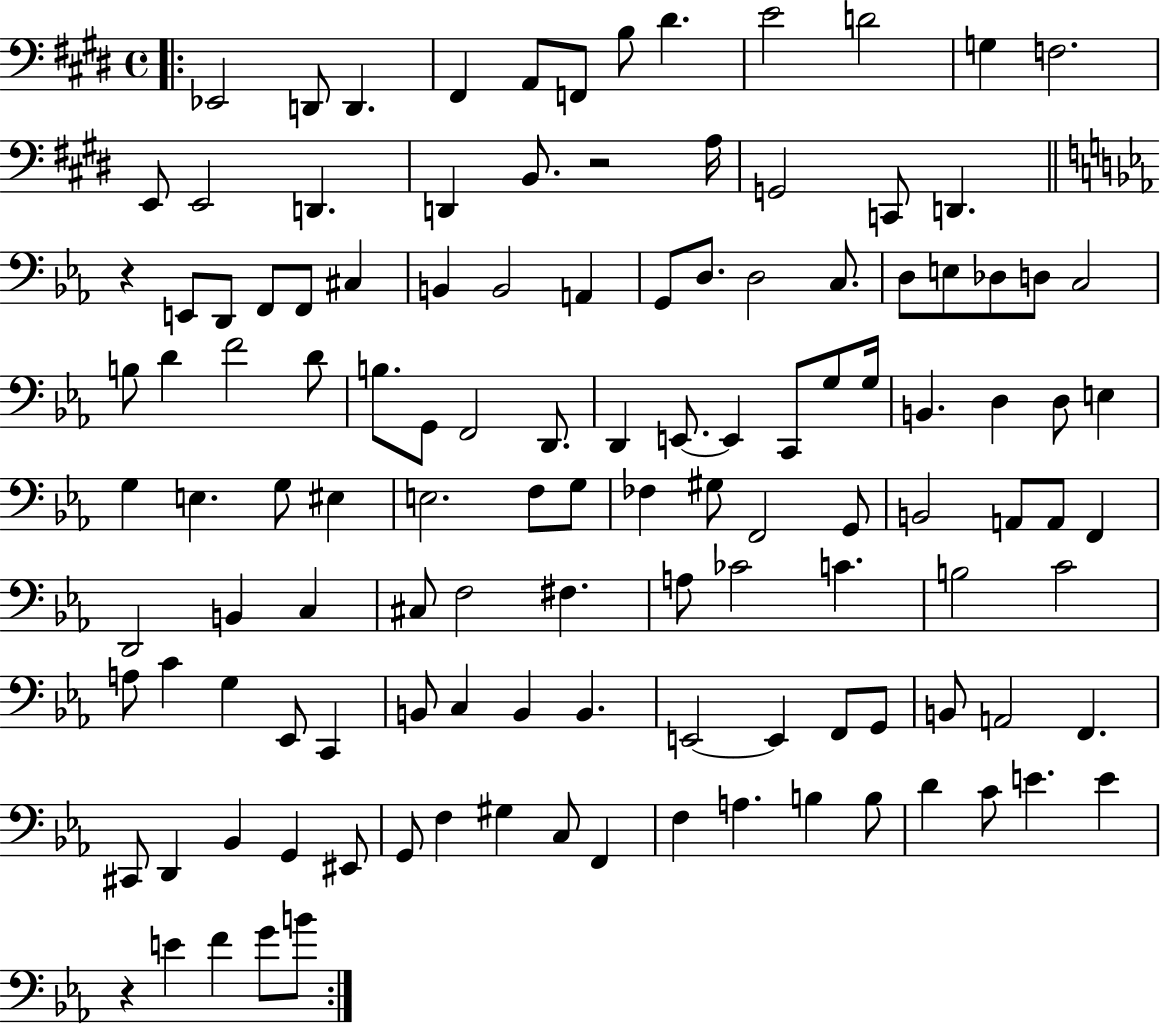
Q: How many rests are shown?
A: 3